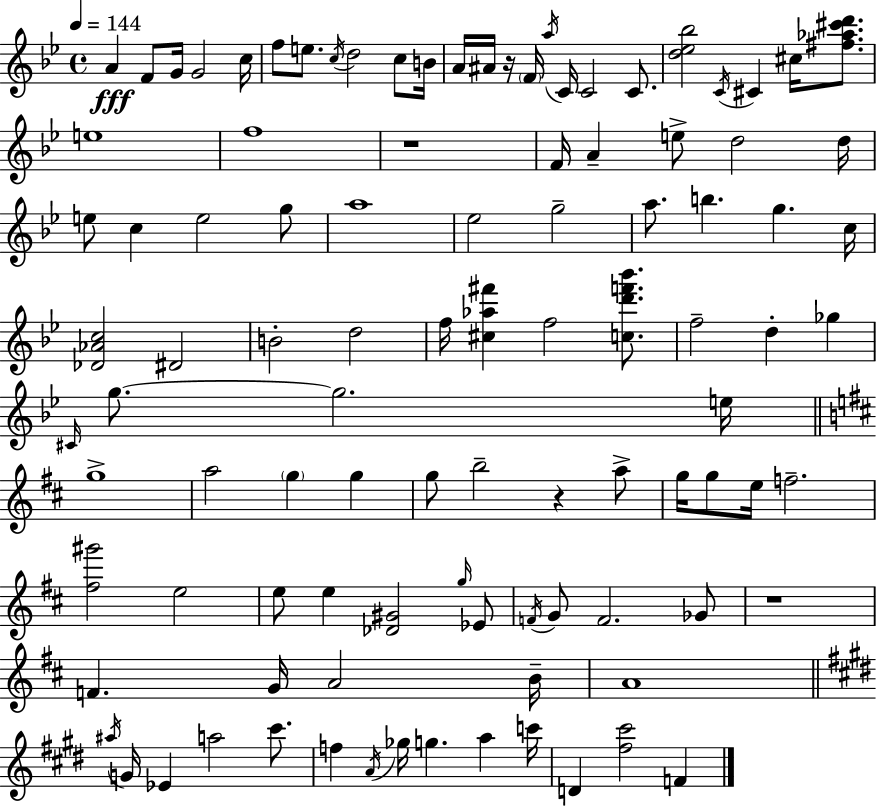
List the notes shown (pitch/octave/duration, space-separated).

A4/q F4/e G4/s G4/h C5/s F5/e E5/e. {C5/s} D5/h C5/e B4/s A4/s A#4/s R/s F4/s {A5/s} C4/s C4/h C4/e. [D5,Eb5,Bb5]/h {C4/s} C#4/q C#5/s [F#5,Ab5,C#6,D6]/e. E5/w F5/w R/w F4/s A4/q E5/e D5/h D5/s E5/e C5/q E5/h G5/e A5/w Eb5/h G5/h A5/e. B5/q. G5/q. C5/s [Db4,Ab4,C5]/h D#4/h B4/h D5/h F5/s [C#5,Ab5,F#6]/q F5/h [C5,D6,F6,Bb6]/e. F5/h D5/q Gb5/q {C#4/s} G5/e. G5/h. E5/s G5/w A5/h G5/q G5/q G5/e B5/h R/q A5/e G5/s G5/e E5/s F5/h. [F#5,G#6]/h E5/h E5/e E5/q [Db4,G#4]/h {G5/s} Eb4/e {F4/s} G4/e F4/h. Gb4/e R/w F4/q. G4/s A4/h B4/s A4/w {A#5/s} G4/s Eb4/q A5/h C#6/e. F5/q {A4/s} Gb5/s G5/q. A5/q C6/s D4/q [F#5,C#6]/h F4/q